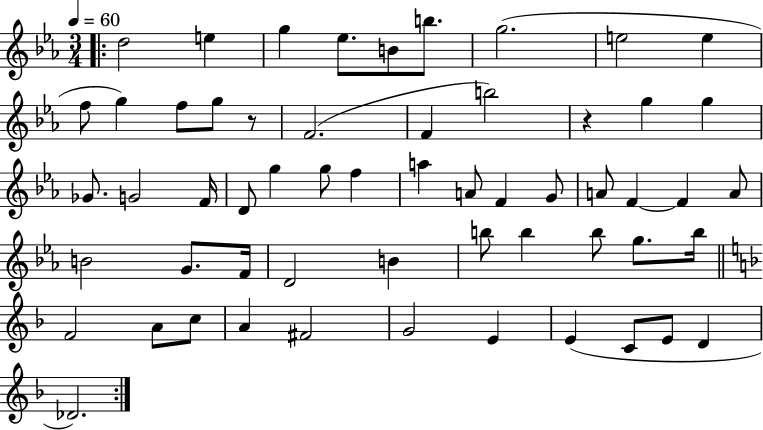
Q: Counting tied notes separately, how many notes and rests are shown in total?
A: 57